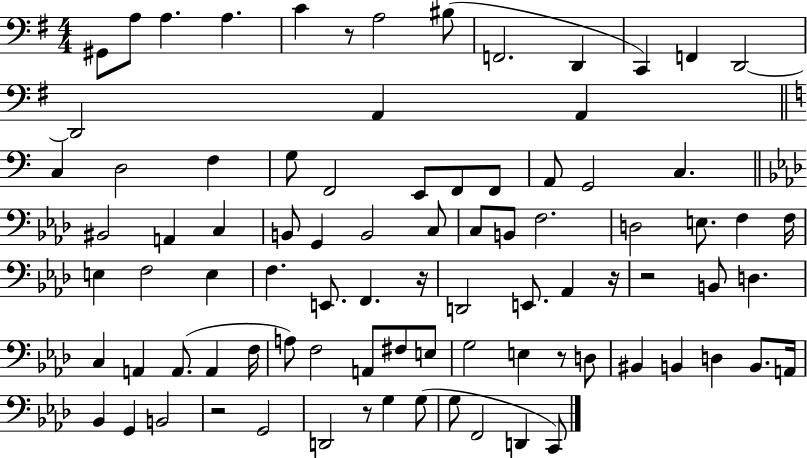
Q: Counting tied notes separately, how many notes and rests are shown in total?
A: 87